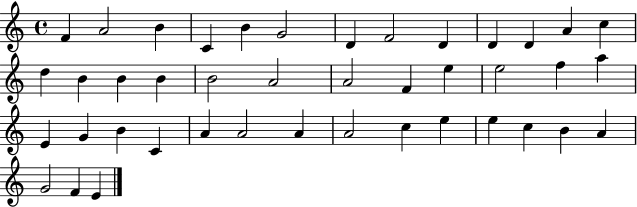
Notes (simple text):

F4/q A4/h B4/q C4/q B4/q G4/h D4/q F4/h D4/q D4/q D4/q A4/q C5/q D5/q B4/q B4/q B4/q B4/h A4/h A4/h F4/q E5/q E5/h F5/q A5/q E4/q G4/q B4/q C4/q A4/q A4/h A4/q A4/h C5/q E5/q E5/q C5/q B4/q A4/q G4/h F4/q E4/q